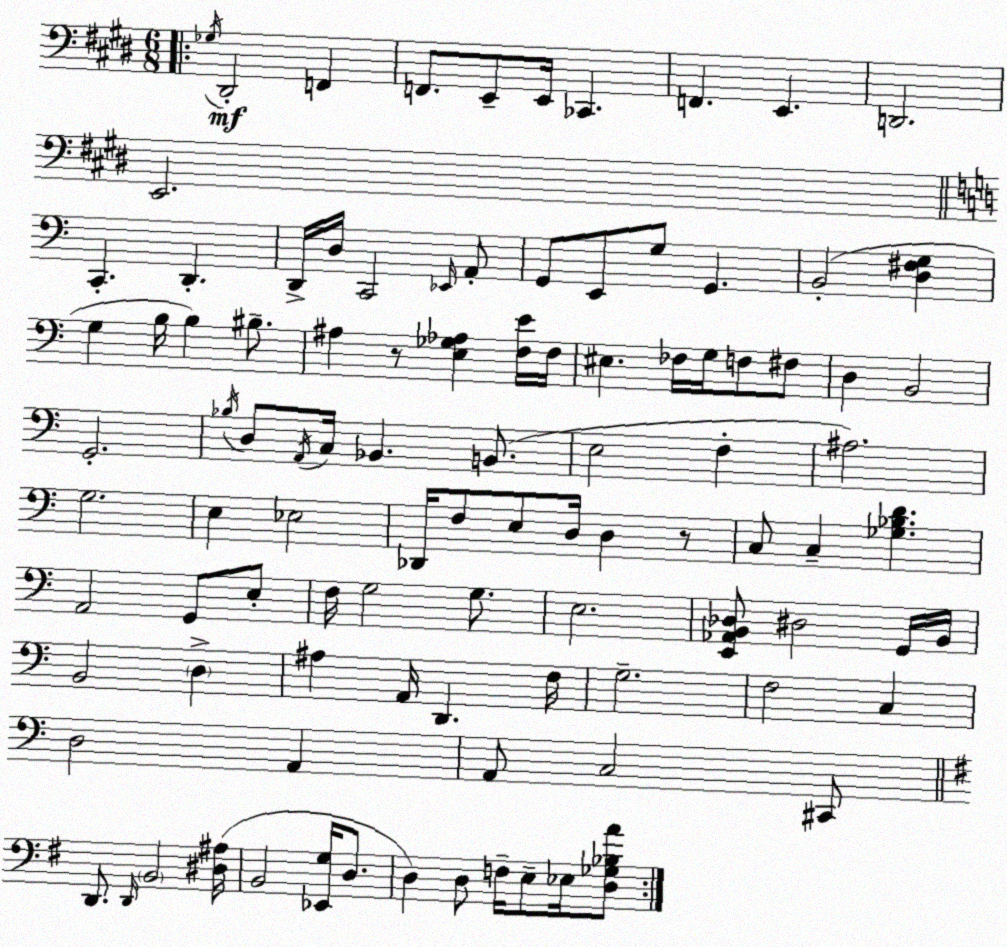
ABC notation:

X:1
T:
M:6/8
L:1/8
K:E clef=bass
|: {/_G,/2} !mf!.D,,4 =F,,2 | =F,,3/2 !tenuto!E,, E,,/2 _C,,3 | =F,,3 E,,3 | =D,,6 |
E,,6 ||
K:C clef=bass
.C,,3 .D,,3 | !accent!D,,/2 D,/2 C,,4 {_E,,/2} .A,, | G,, E,, G, G,,3 | (.B,,4 [D,^F,G,]2 |
G,2 B,/2 B,2) !tenuto!^B,3/2 | ^A,2 z [E,_G,_A,]2 [F,E]/2 F,/2 | ^E,3 _F,/2 G,/2 =F, ^F, | D,2 B,,4 |
.G,,6 | {/_B,/2} D, {/A,,/2} C,/2 _B,,3 (=B,,3/2 | E,4 .F,2 | ^A,6) |
G,6 | E,2 _E,4 | _D,,/2 F, E, =D,/2 =D,2 z | C, !tenuto!C,2 [_G,_B,D]3 |
A,,4 G,, .E, | F,/2 G,4 G,3/2 | E,6 | [E,,_A,,B,,_D,] ^D,4 G,,/2 B,,/2 |
B,,4 !accent!D,2 | ^A,2 =A,,/2 D,,3 F,/2 | !tenuto!G,6 | F,4 C,2 |
D,4 A,,2 | A,, C,4 ^C,, ||
K:Em clef=bass
D,,3/2 {D,,/2} B,,4 ([^D,^A,]/2 | B,,4 [_E,,G,]/2 D,3/2 | D,2) D, !tenuto!=F,/2 !tenuto!E, _E,/2 [D,_G,_B,A] :|